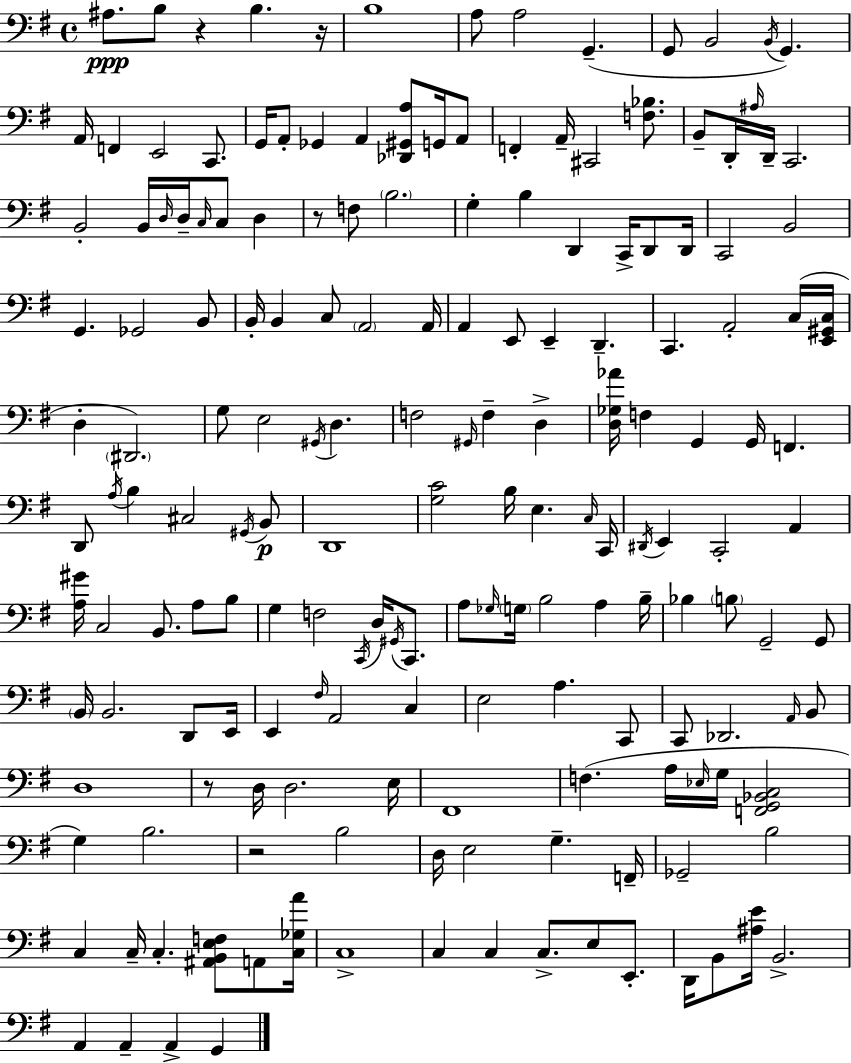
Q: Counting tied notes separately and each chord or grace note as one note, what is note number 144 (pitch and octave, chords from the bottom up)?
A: B3